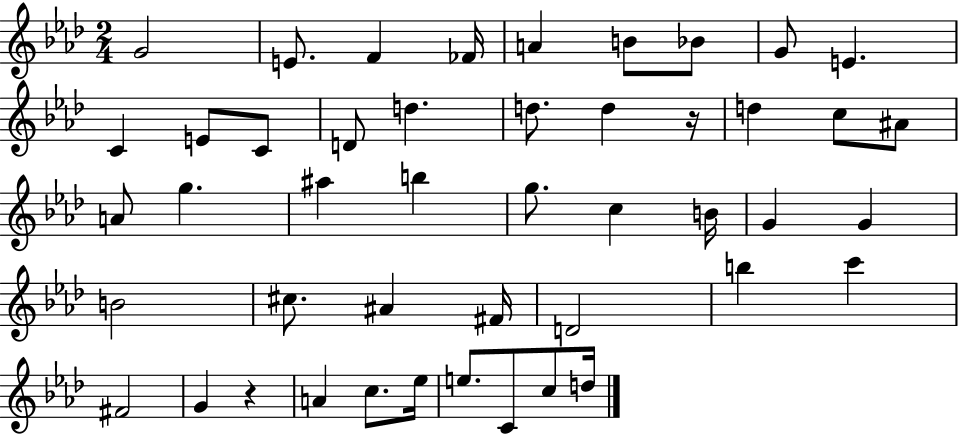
G4/h E4/e. F4/q Fb4/s A4/q B4/e Bb4/e G4/e E4/q. C4/q E4/e C4/e D4/e D5/q. D5/e. D5/q R/s D5/q C5/e A#4/e A4/e G5/q. A#5/q B5/q G5/e. C5/q B4/s G4/q G4/q B4/h C#5/e. A#4/q F#4/s D4/h B5/q C6/q F#4/h G4/q R/q A4/q C5/e. Eb5/s E5/e. C4/e C5/e D5/s